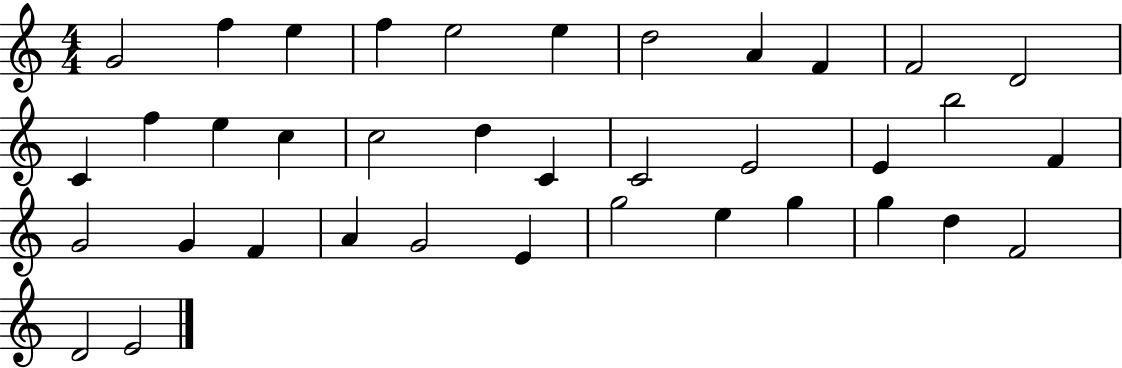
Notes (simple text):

G4/h F5/q E5/q F5/q E5/h E5/q D5/h A4/q F4/q F4/h D4/h C4/q F5/q E5/q C5/q C5/h D5/q C4/q C4/h E4/h E4/q B5/h F4/q G4/h G4/q F4/q A4/q G4/h E4/q G5/h E5/q G5/q G5/q D5/q F4/h D4/h E4/h